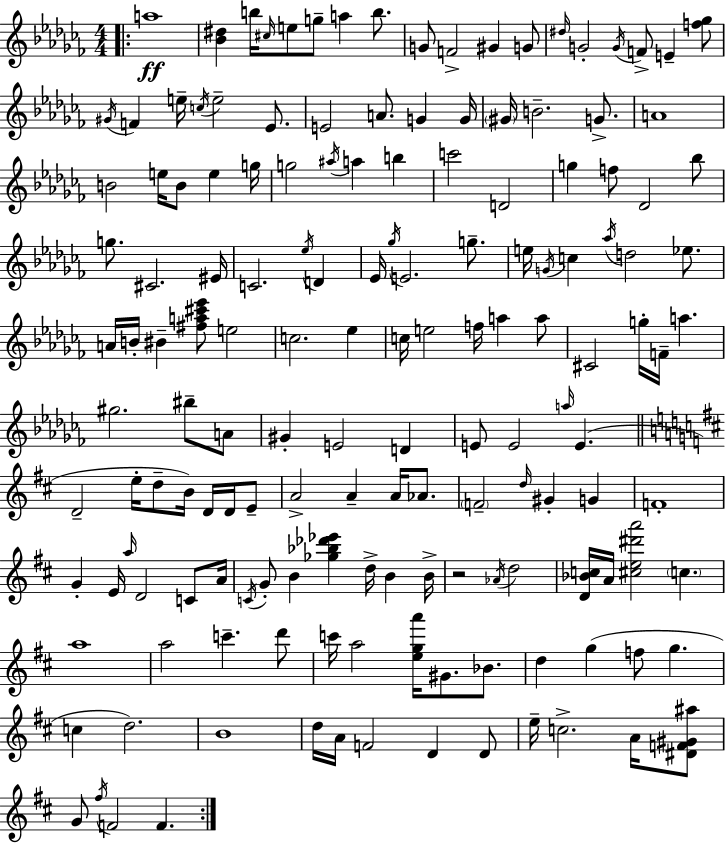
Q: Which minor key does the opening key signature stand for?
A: Ab minor